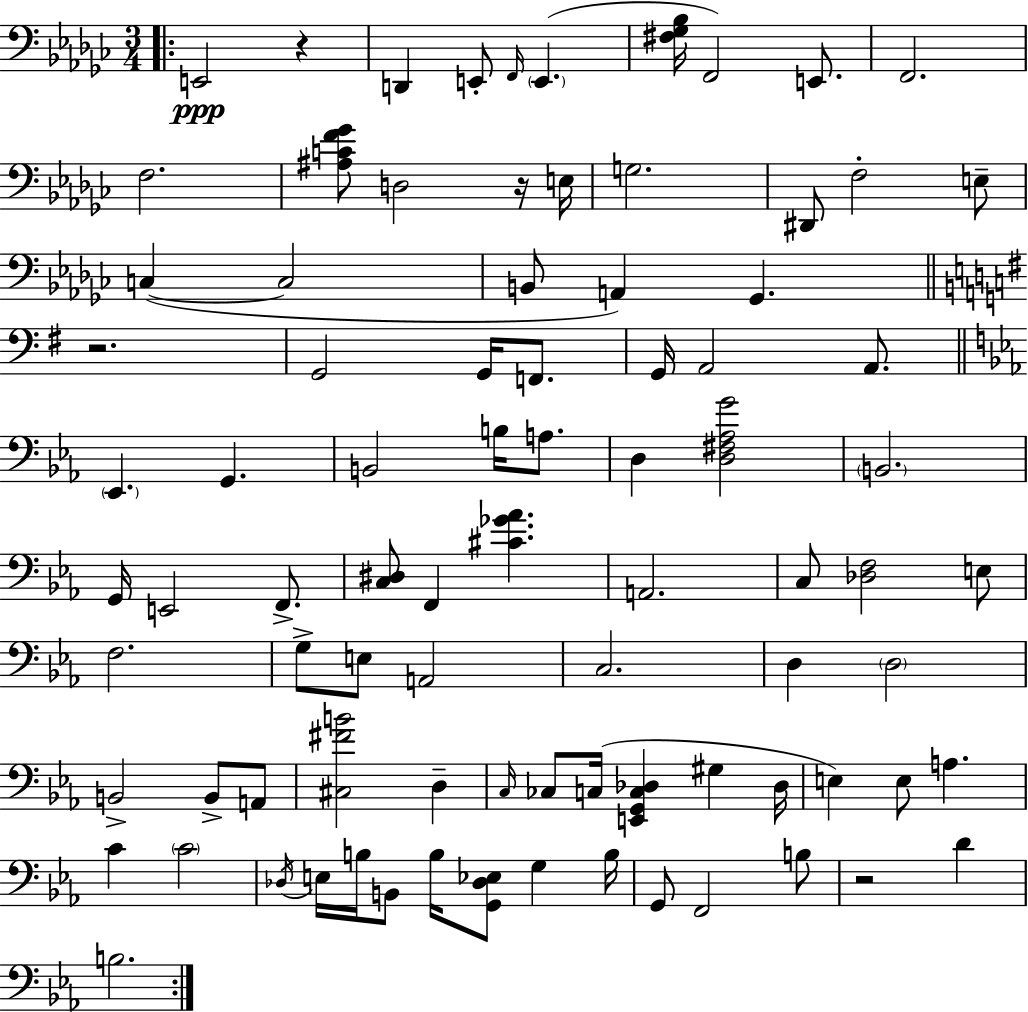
{
  \clef bass
  \numericTimeSignature
  \time 3/4
  \key ees \minor
  \repeat volta 2 { \bar ".|:" e,2\ppp r4 | d,4 e,8-. \grace { f,16 }( \parenthesize e,4. | <fis ges bes>16 f,2) e,8. | f,2. | \break f2. | <ais c' f' ges'>8 d2 r16 e16 | g2. | dis,8 f2-. e8-- | \break c4~( c2 | b,8 a,4) ges,4. | \bar "||" \break \key e \minor r2. | g,2 g,16 f,8. | g,16 a,2 a,8. | \bar "||" \break \key c \minor \parenthesize ees,4. g,4. | b,2 b16 a8. | d4 <d fis aes g'>2 | \parenthesize b,2. | \break g,16 e,2 f,8.-> | <c dis>8 f,4 <cis' ges' aes'>4. | a,2. | c8 <des f>2 e8 | \break f2. | g8-> e8 a,2 | c2. | d4 \parenthesize d2 | \break b,2-> b,8-> a,8 | <cis fis' b'>2 d4-- | \grace { c16 } ces8 c16( <e, g, c des>4 gis4 des16 | e4) e8 a4. | \break c'4 \parenthesize c'2 | \acciaccatura { des16 } e16 b16 b,8 b16 <g, des ees>8 g4 b16 | g,8 f,2 b8 | r2 d'4 | \break b2. | }
}